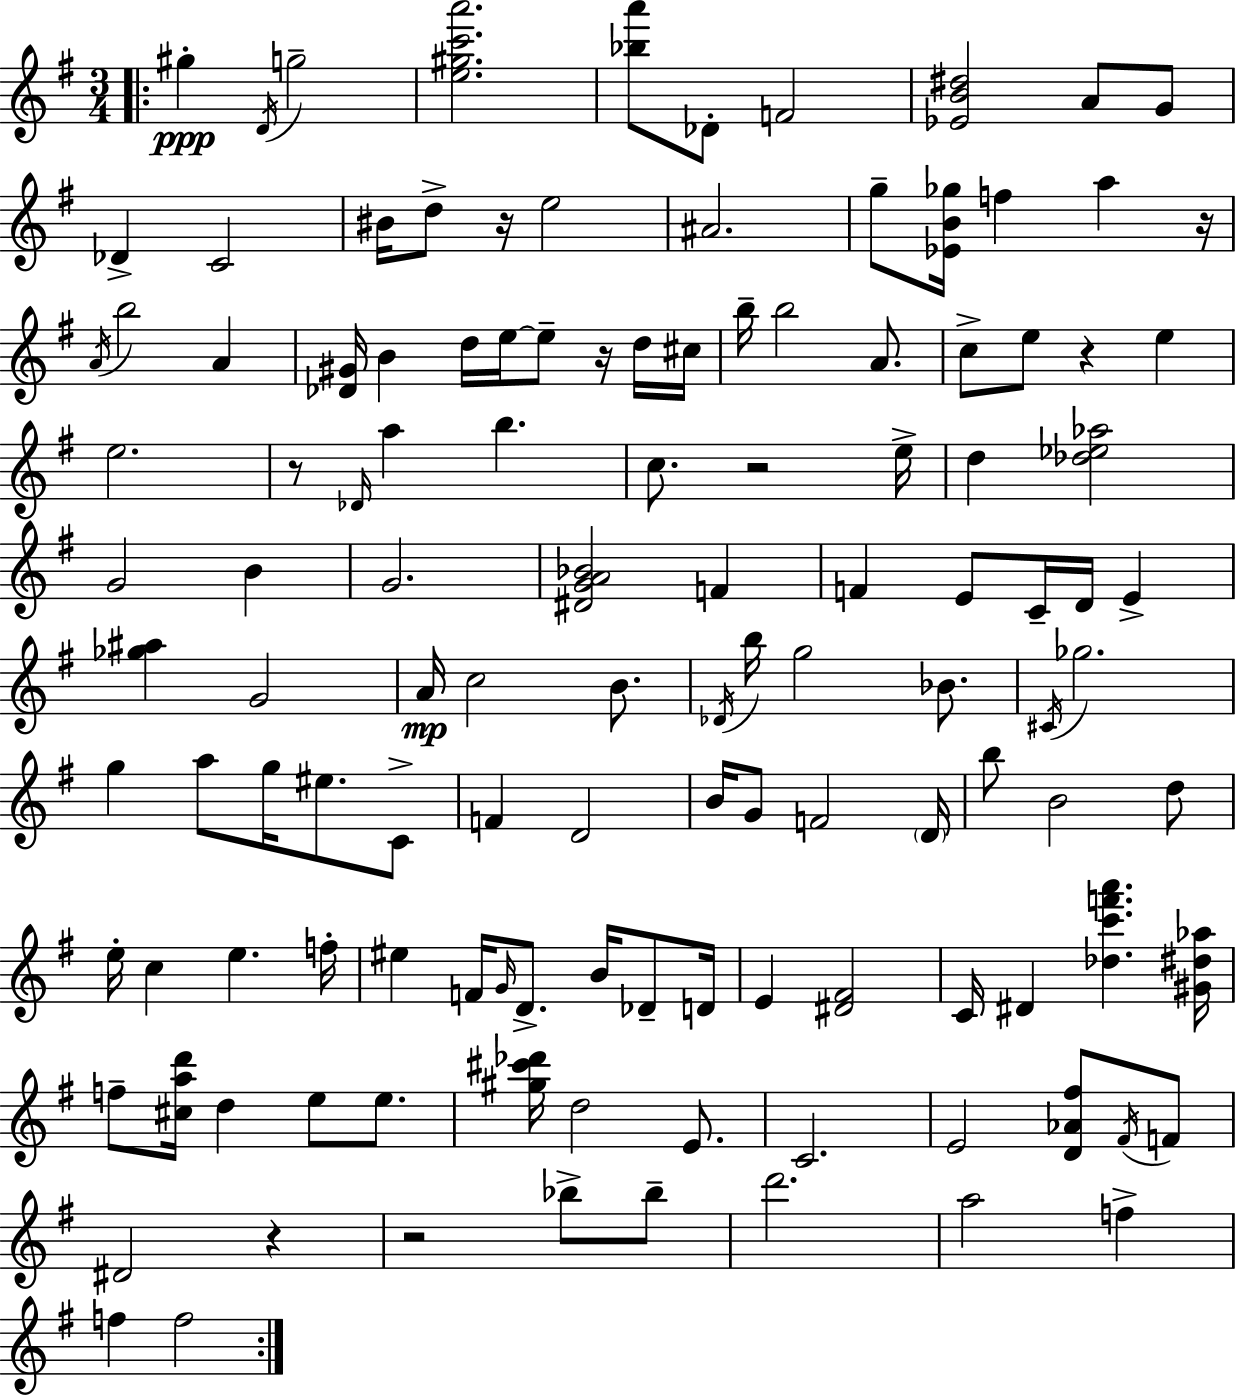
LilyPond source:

{
  \clef treble
  \numericTimeSignature
  \time 3/4
  \key g \major
  \repeat volta 2 { \bar ".|:" gis''4-.\ppp \acciaccatura { d'16 } g''2-- | <e'' gis'' c''' a'''>2. | <bes'' a'''>8 des'8-. f'2 | <ees' b' dis''>2 a'8 g'8 | \break des'4-> c'2 | bis'16 d''8-> r16 e''2 | ais'2. | g''8-- <ees' b' ges''>16 f''4 a''4 r16 | \break \acciaccatura { a'16 } b''2 a'4 | <des' gis'>16 b'4 d''16 e''16~ e''8-- r16 d''16 cis''16 | b''16-- b''2 a'8. | c''8-> e''8 r4 e''4 | \break e''2. | r8 \grace { des'16 } a''4 b''4. | c''8. r2 e''16-> | d''4 <des'' ees'' aes''>2 | \break g'2 b'4 | g'2. | <dis' g' a' bes'>2 f'4 | f'4 e'8 c'16-- d'16 e'4-> | \break <ges'' ais''>4 g'2 | a'16\mp c''2 b'8. | \acciaccatura { des'16 } b''16 g''2 bes'8. | \acciaccatura { cis'16 } ges''2. | \break g''4 a''8 g''16 eis''8. c'8-> | f'4 d'2 | b'16 g'8 f'2 \parenthesize d'16 | b''8 b'2 d''8 | \break e''16-. c''4 e''4. f''16-. | eis''4 f'16 \grace { g'16 } d'8.-> b'16 des'8-- d'16 | e'4 <dis' fis'>2 | c'16 dis'4 <des'' c''' f''' a'''>4. <gis' dis'' aes''>16 | \break f''8-- <cis'' a'' d'''>16 d''4 e''8 e''8. | <gis'' cis''' des'''>16 d''2 e'8. | c'2. | e'2 <d' aes' fis''>8 \acciaccatura { fis'16 } f'8 | \break dis'2 r4 | r2 bes''8-> bes''8-- | d'''2. | a''2 f''4-> | \break f''4 f''2 | }
}